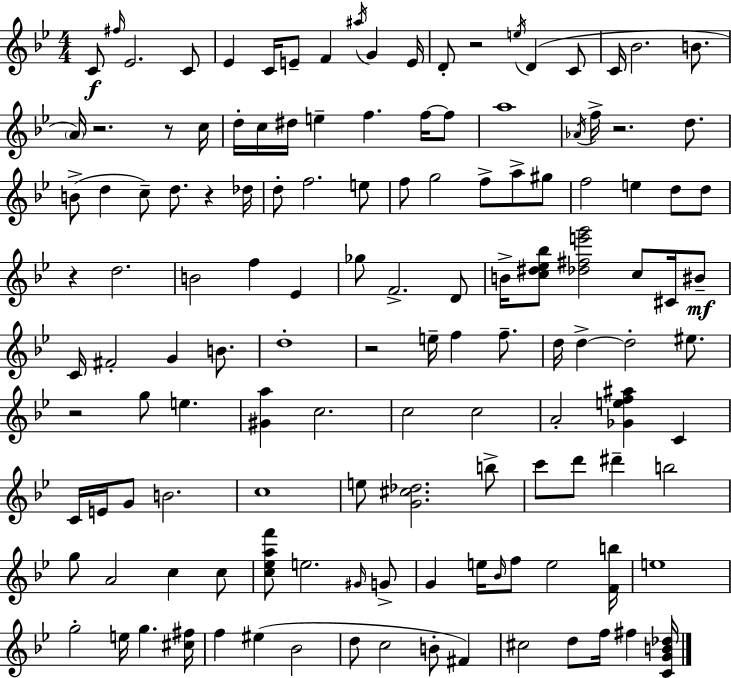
X:1
T:
M:4/4
L:1/8
K:Bb
!f!C {^f/2} E6 C | E2 C/2 !tenuto!=E F2 {/^a/2} G2 =E/2 | .D z4 {/=e/2} (D2 C | C/2 B6 =B3/2 |
A/2) z6 z c/2 | .d/2 c/2 ^d/2 !tenuto!=e2 f3 f/2- f | a8 | {/_A/2} !accent!f/2 z6 d3/2 |
(!accent!=B d2 !tenuto!c) d3/2 z2 _d/2 | .d f6 =e | f g4 !accent!f !accent!a ^g | f4 =e2 d d |
z2 d6 | =B4 f2 E2 | _g !accent!F6 D | !accent!=B/2 [c^de_b] [_d^f=e'g']4 c ^C/2 !mf!!tenuto!^B |
C/2 .^F4 G2 =B3/2 | .d8 | z4 !tenuto!=e/2 f2 !tenuto!f3/2 | d/2 !accent!d2- .d4 ^e3/2 |
z4 g =e3 | [^Ga]2 c6 | c4 c4 | .A4 [_G=ef^a]2 C2 |
C/2 =E/2 G =B6 | c8 | =e [G^c_d]6 !accent!=b | c' d' !tenuto!^d'2 =b4 |
g A4 c2 c | [ceaf'] =e6 {^G/2} !accent!=G | G2 =e/2 {B/2} f =e4 [F=b]/2 | =e8 |
.g4 =e/2 g3 [^c^f]/2 | f2 (^e2 B4 | d c4 .=B ^F2) | ^c4 d f/2 ^f2 [=CG=B_d]/2 |]